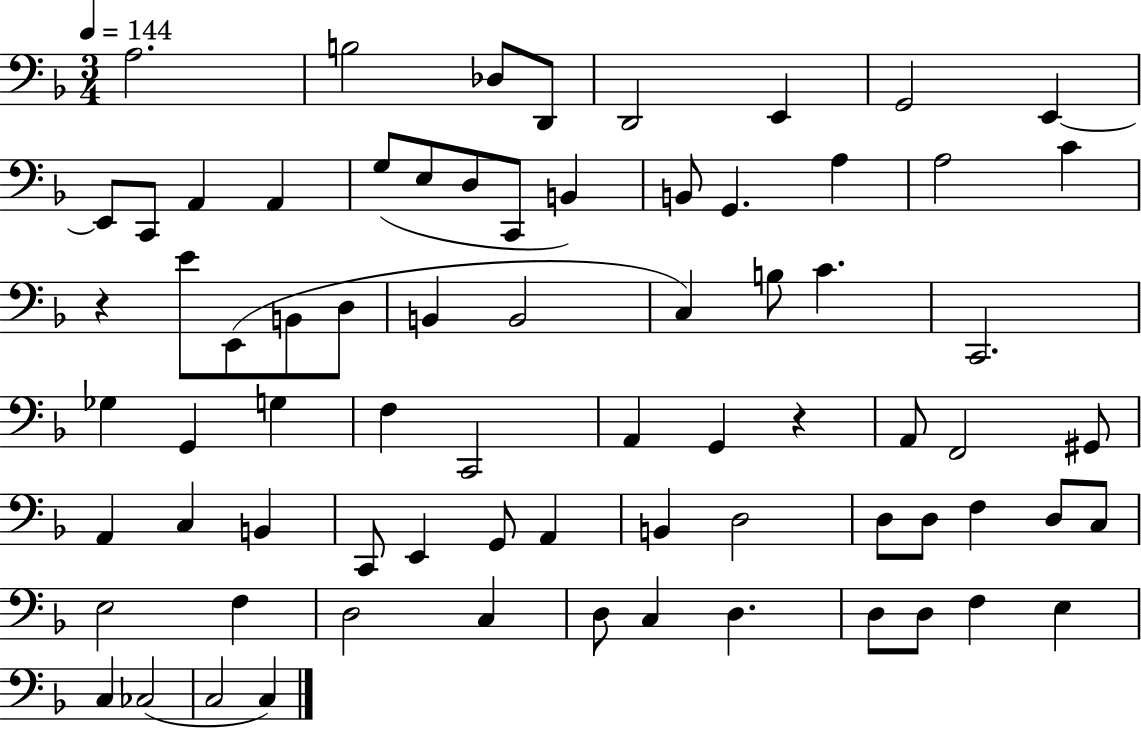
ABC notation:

X:1
T:
M:3/4
L:1/8
Q:1/4=144
K:F clef=bass
A,6 | =B,4 _D, =D,, | D,,4 E,,2 | G,,4 E,,2- |
E,, C,, A,,2 A,,2 | (G, E, D, C,, =B,,2) | =B,, G,,3 A,2 | A,4 C2 |
z2 E (E,, =B,, D, | =B,,2 =B,,4 | C,2) =B, C3 | C,,6 |
_G,2 =G,,2 =G,2 | F,2 C,,4 | A,,2 G,,2 z2 | A,, F,,4 ^G,, |
A,,2 C,2 =B,,2 | C,, E,,2 G,, A,,2 | =B,,2 D,4 | D, D, F,2 D, C, |
E,4 F,2 | D,4 C,2 | D, C,2 D,3 | D, D, F,2 E,2 |
C,2 (_C,4 | C,4 C,2) |]